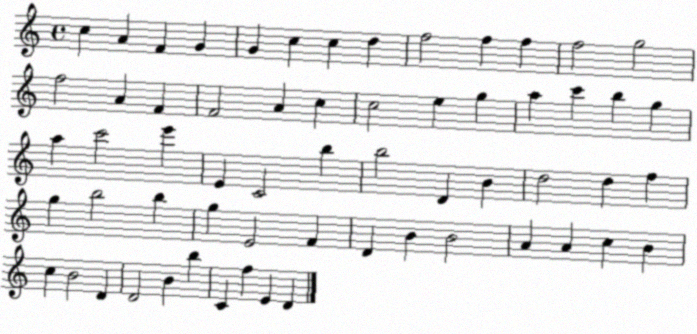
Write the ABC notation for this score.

X:1
T:
M:C
L:1/8
K:C
c2 A2 F2 G2 | G2 c2 c2 d2 | f4 f2 f2 | f4 g4 |
f4 A2 F2 | F4 A2 c2 | c4 e2 g2 | a2 c'2 b2 g2 |
a2 c'4 e'2 | E2 C4 b2 | b4 D2 B2 | d4 d2 f2 |
g2 b4 b2 | g2 E4 F2 | D2 B2 B4 | A2 A2 c2 B2 |
c2 B4 D2 | D4 B2 b2 | C2 f2 E2 D2 |]